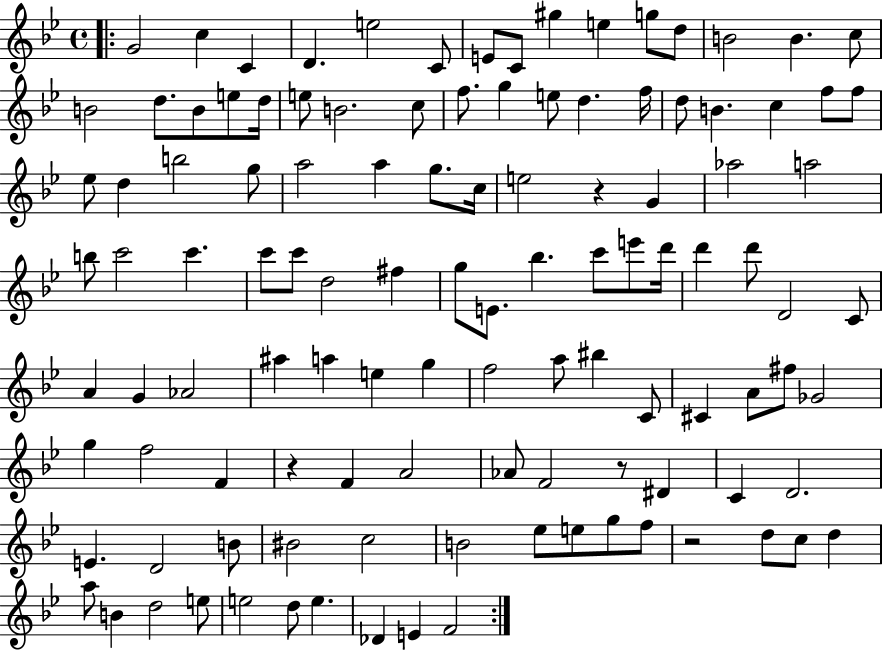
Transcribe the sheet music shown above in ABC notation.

X:1
T:
M:C
L:1/8
K:Bb
|: G4 c2 C2 | D3 =e4 C | =E C ^g2 =e2 =g d | =B4 =B3 c |
=B4 d3/2 =B =e d/2 | =e =B6 c | f3/2 g2 =e d3 f/2 | d =B3 c2 f f |
e d2 =b4 g | a4 a2 g3/2 c/2 | =e4 z2 G2 | _a4 =a4 |
=b c'4 c'3 | c' c' d4 ^f2 | g =E3/2 b3 c' =e' d'/2 | d'2 d' D4 C |
A2 G2 _A4 | ^a2 =a2 =e2 g2 | f4 a ^b2 C | ^C2 A ^f _G4 |
g2 f4 F2 | z2 F2 A4 | _A F4 z ^D2 | C2 D6 |
=E3 D4 =B | ^B4 c4 | =B4 e =e g f | z4 d c d2 |
a =B2 d4 =e | =e4 d =e3 | _D2 =E2 F4 :|